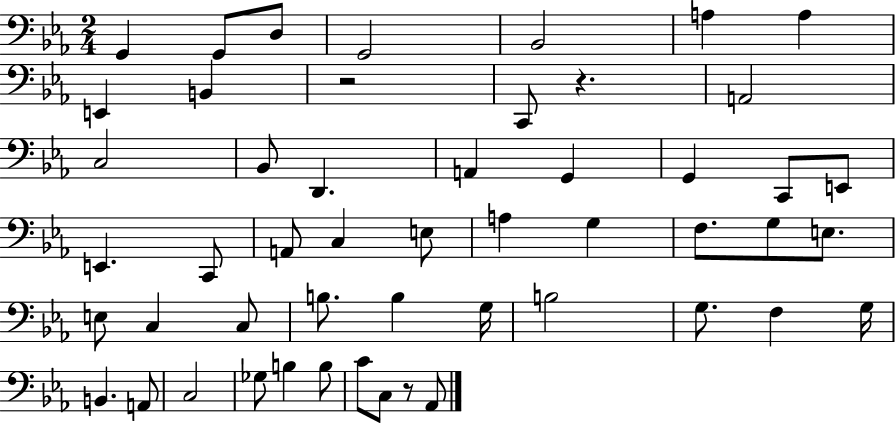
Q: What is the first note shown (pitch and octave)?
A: G2